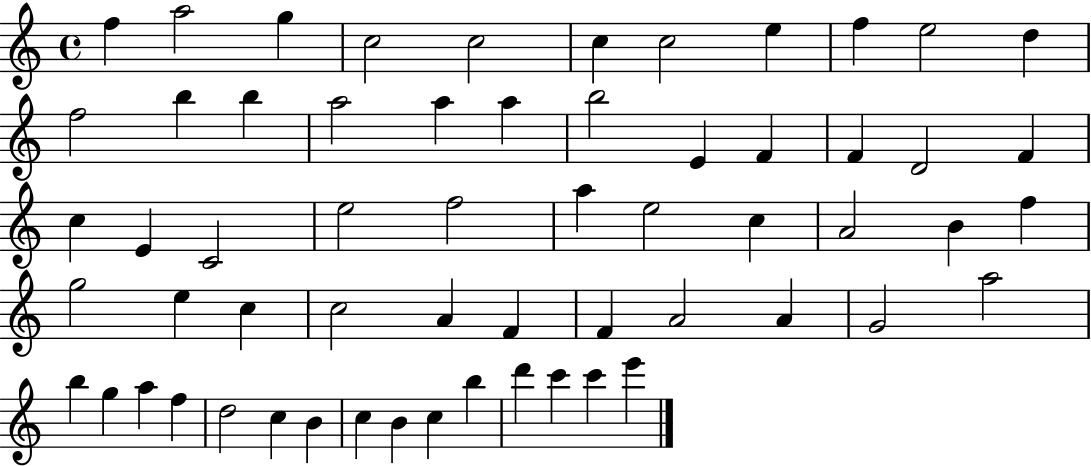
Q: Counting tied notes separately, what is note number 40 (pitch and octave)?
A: F4